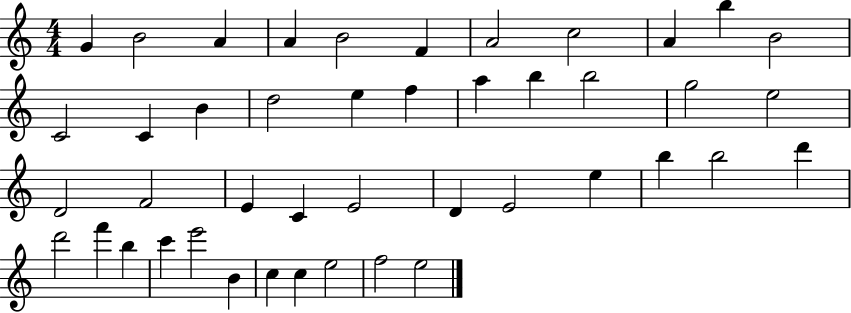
G4/q B4/h A4/q A4/q B4/h F4/q A4/h C5/h A4/q B5/q B4/h C4/h C4/q B4/q D5/h E5/q F5/q A5/q B5/q B5/h G5/h E5/h D4/h F4/h E4/q C4/q E4/h D4/q E4/h E5/q B5/q B5/h D6/q D6/h F6/q B5/q C6/q E6/h B4/q C5/q C5/q E5/h F5/h E5/h